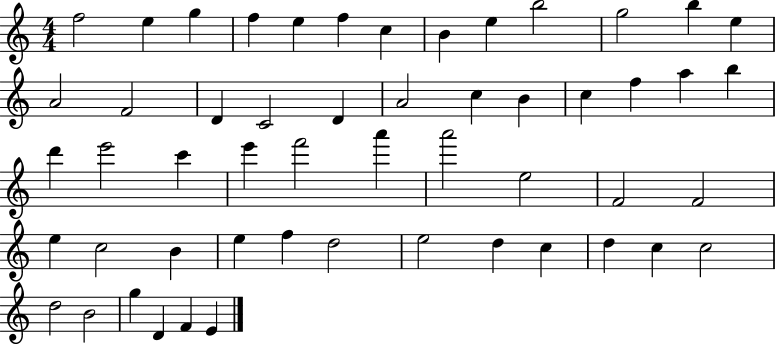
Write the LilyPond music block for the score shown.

{
  \clef treble
  \numericTimeSignature
  \time 4/4
  \key c \major
  f''2 e''4 g''4 | f''4 e''4 f''4 c''4 | b'4 e''4 b''2 | g''2 b''4 e''4 | \break a'2 f'2 | d'4 c'2 d'4 | a'2 c''4 b'4 | c''4 f''4 a''4 b''4 | \break d'''4 e'''2 c'''4 | e'''4 f'''2 a'''4 | a'''2 e''2 | f'2 f'2 | \break e''4 c''2 b'4 | e''4 f''4 d''2 | e''2 d''4 c''4 | d''4 c''4 c''2 | \break d''2 b'2 | g''4 d'4 f'4 e'4 | \bar "|."
}